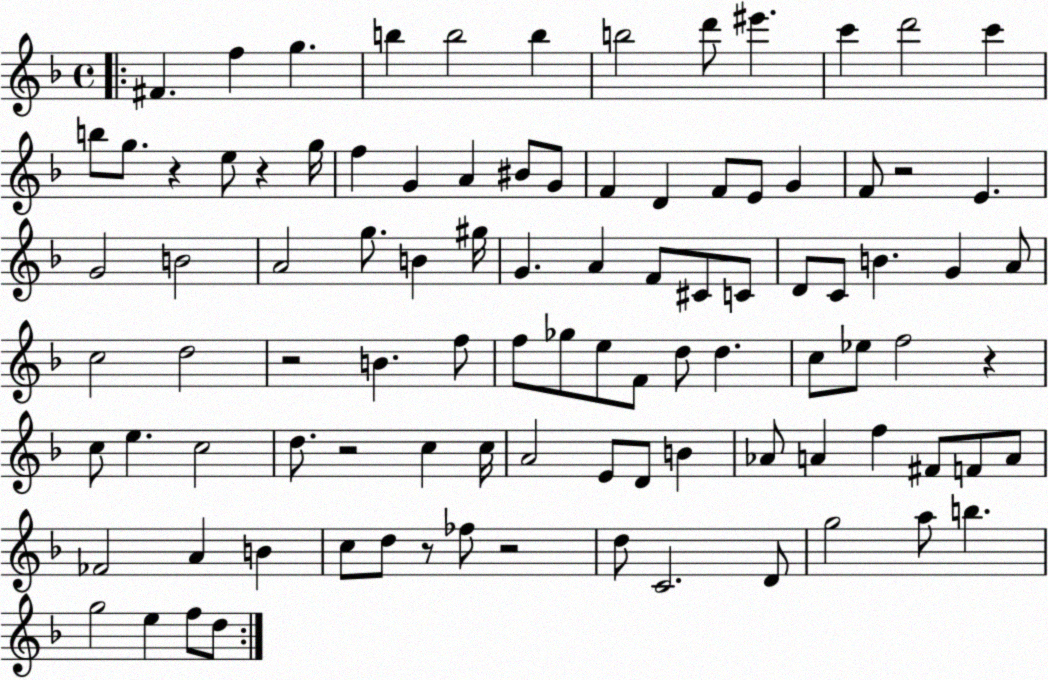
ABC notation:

X:1
T:
M:C
L:1/8
K:F
|: ^F3 =f2 g3 | =b2 =b4 =b2 | =b4 d' ^e'3 | c'2 d'4 c'2 |
=b g3/2 z2 e z2 g/2 | f2 G2 A2 ^B G | F2 D2 F E G2 | F z4 E3 |
G4 =B4 | A4 g3/2 =B2 ^g/2 | G3 A2 F ^C =C | D C =B3 G2 A |
c4 d4 | z4 =B3 f | f _g e F d d3 | c _e f4 z2 |
c e3 c4 | d3/2 z4 c2 c/2 | A4 E D =B2 | _A =A2 f2 ^F =F =A |
_F4 A2 =B2 | c d z _f z4 | d C6 D | g4 a =b3 |
g4 e2 f d :|